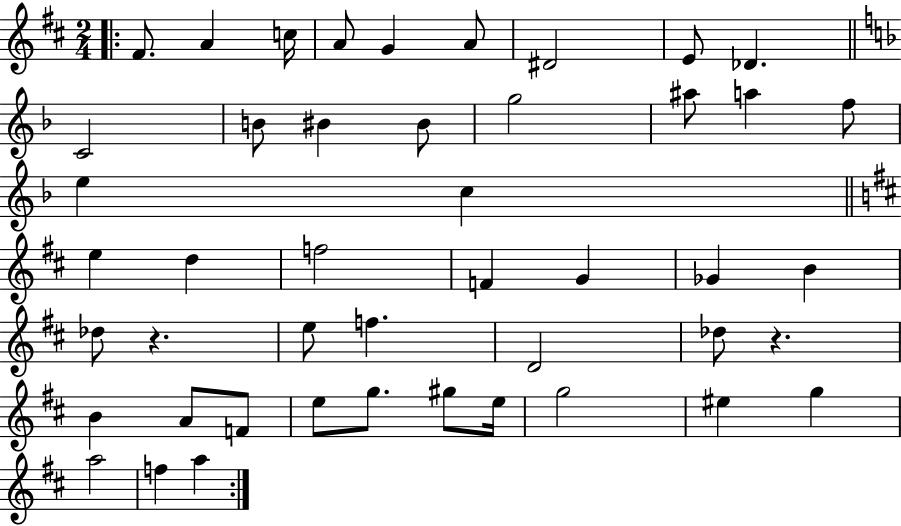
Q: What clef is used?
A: treble